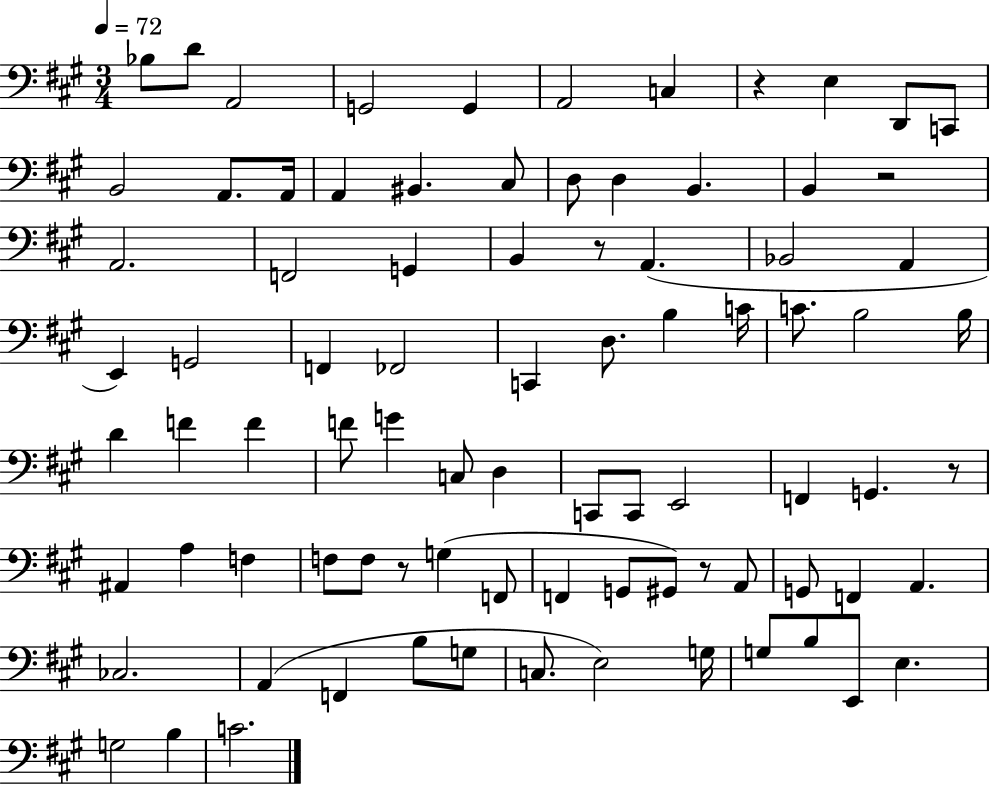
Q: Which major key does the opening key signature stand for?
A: A major